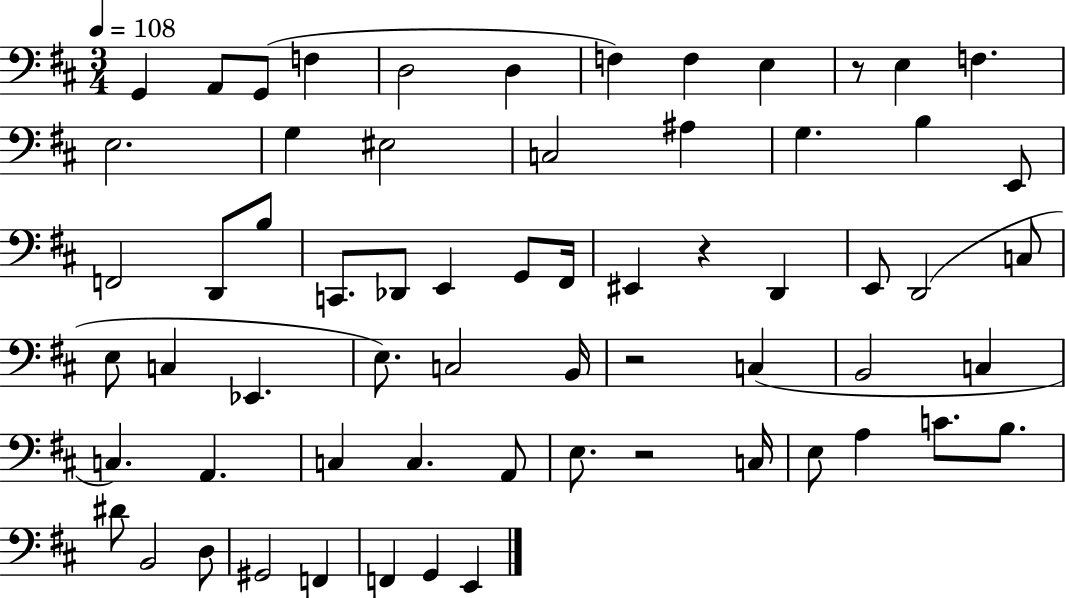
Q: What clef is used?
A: bass